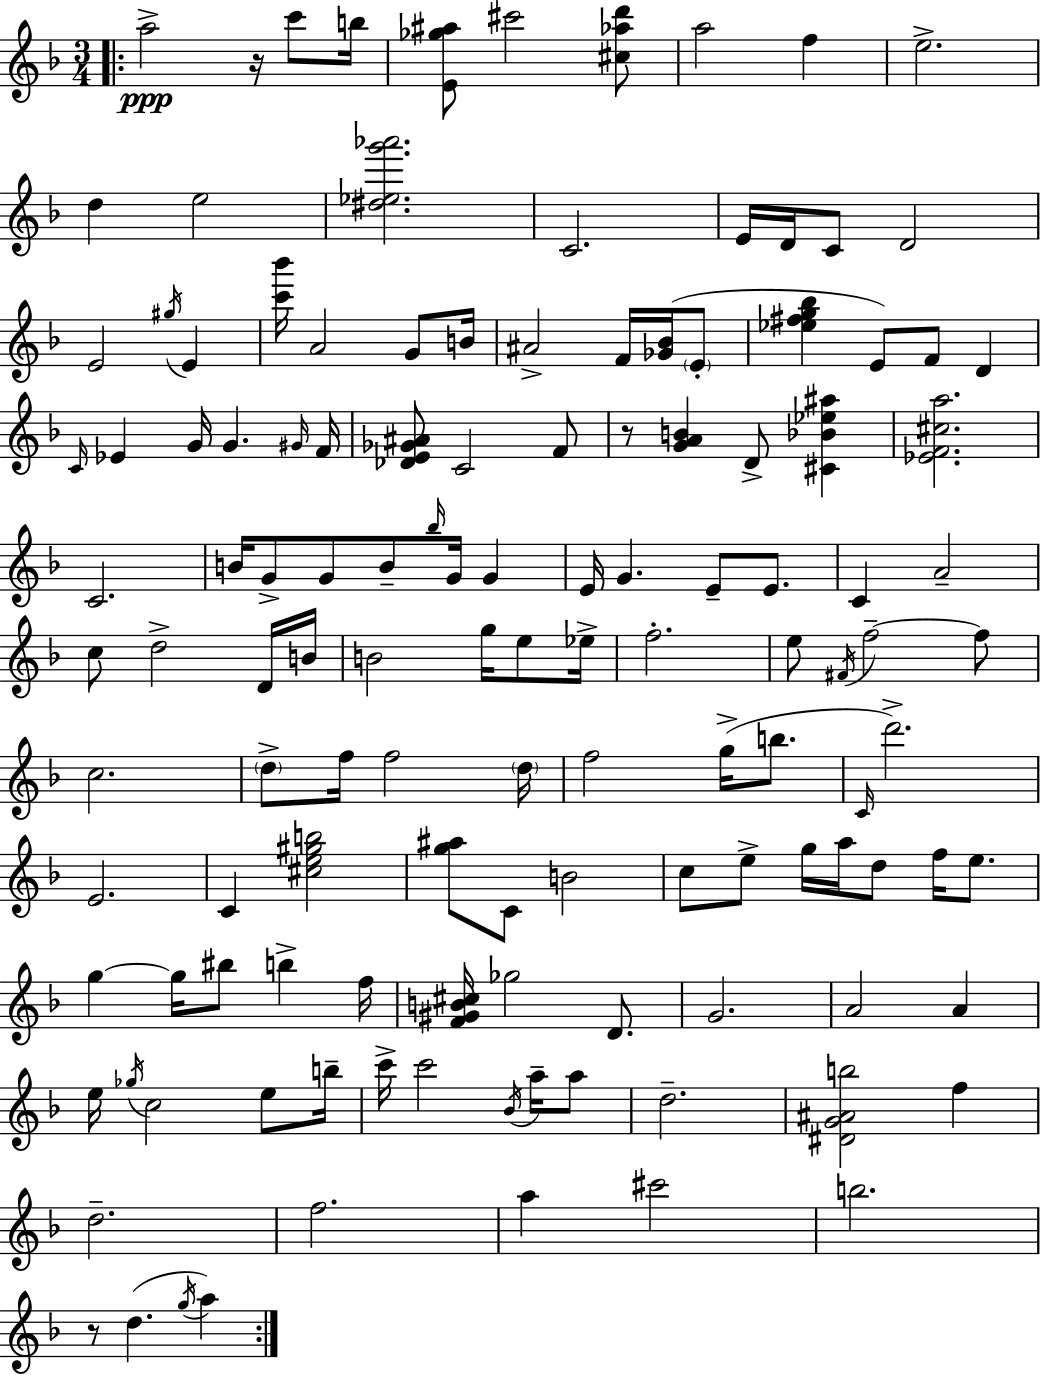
A5/h R/s C6/e B5/s [E4,Gb5,A#5]/e C#6/h [C#5,Ab5,D6]/e A5/h F5/q E5/h. D5/q E5/h [D#5,Eb5,G6,Ab6]/h. C4/h. E4/s D4/s C4/e D4/h E4/h {G#5/s} E4/q [C6,Bb6]/s A4/h G4/e B4/s A#4/h F4/s [Gb4,Bb4]/s E4/e [Eb5,F#5,G5,Bb5]/q E4/e F4/e D4/q {C4/s} Eb4/q G4/s G4/q. {G#4/s} F4/s [Db4,E4,Gb4,A#4]/e C4/h F4/e R/e [G4,A4,B4]/q D4/e [C#4,Bb4,Eb5,A#5]/q [Eb4,F4,C#5,A5]/h. C4/h. B4/s G4/e G4/e B4/e {Bb5/s} G4/s G4/q E4/s G4/q. E4/e E4/e. C4/q A4/h C5/e D5/h D4/s B4/s B4/h G5/s E5/e Eb5/s F5/h. E5/e {F#4/s} F5/h F5/e C5/h. D5/e F5/s F5/h D5/s F5/h G5/s B5/e. {C4/s} D6/h. E4/h. C4/q [C#5,E5,G#5,B5]/h [G5,A#5]/e C4/e B4/h C5/e E5/e G5/s A5/s D5/e F5/s E5/e. G5/q G5/s B#5/e B5/q F5/s [F4,G#4,B4,C#5]/s Gb5/h D4/e. G4/h. A4/h A4/q E5/s {Gb5/s} C5/h E5/e B5/s C6/s C6/h {Bb4/s} A5/s A5/e D5/h. [D#4,G4,A#4,B5]/h F5/q D5/h. F5/h. A5/q C#6/h B5/h. R/e D5/q. {G5/s} A5/q